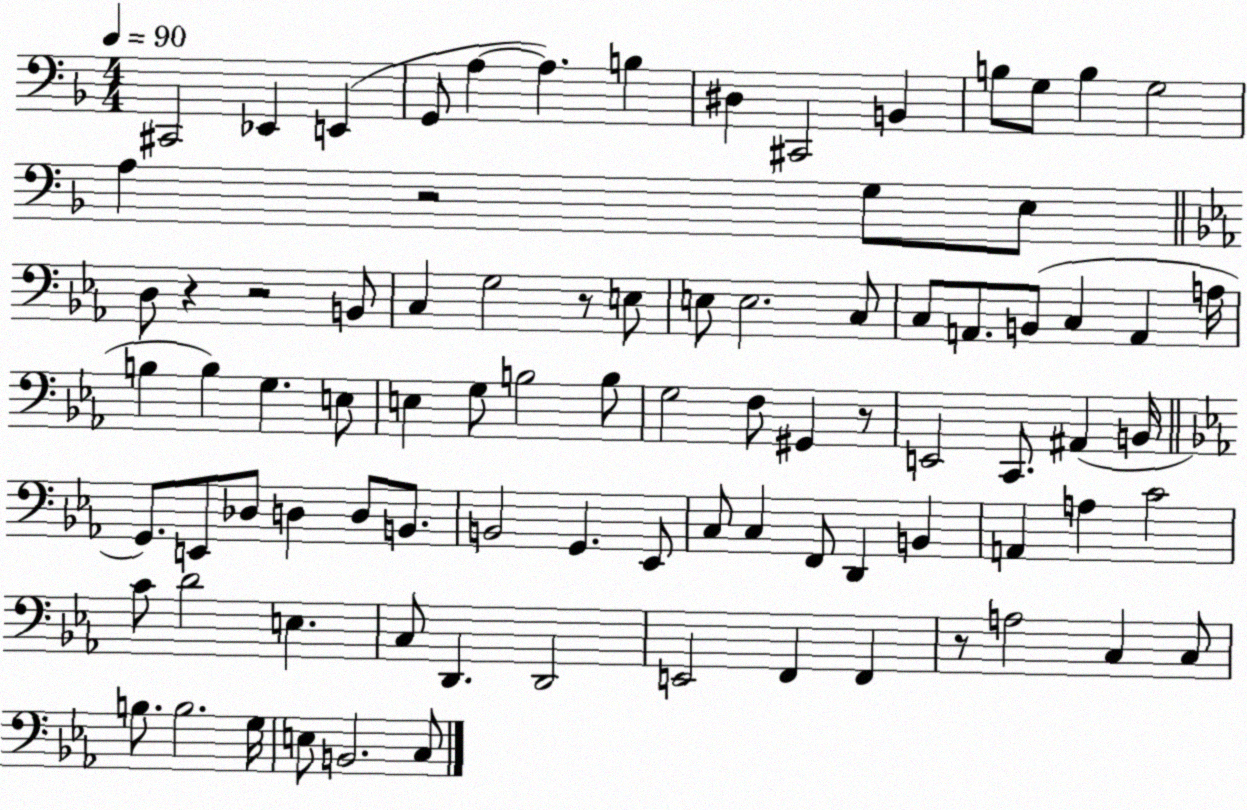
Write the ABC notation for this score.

X:1
T:
M:4/4
L:1/8
Q:1/4=90
K:F clef=bass
^C,,4 _E,,2 (=E,,2 | G,, A,2- A,3) =B,2 | ^D,2 ^C,,4 =B,,2 | =B, G, =B,2 G,4 |
A,2 z4 G, E, ||
K:Eb clef=bass
D, z2 z4 =B,, | C,2 G,4 z =E, | =E, =E,6 C, | C, =A,,3/2 (=B,, C,2 =A,,2 =A,/2 |
=B,2 =B,2) G,3 =E, | =E,2 G, =B,4 =B, | G,4 F, ^G,,2 z | =E,,4 C,,3/2 (^A,,2 =B,,/2 ||
K:Cm clef=bass
G,,3/2) =E,, _D, =D,2 =D, =B,,3/2 | =B,,4 G,,3 E,, | C, C,2 F,, D,,2 =B,,2 | =A,,2 =A,2 C4 |
C D4 =E,3 | C, D,,3 D,,4 | =E,,4 F,,2 F,,2 | z =A,4 C,2 C, |
=B,3/2 =B,6 G,/2 | =E, =B,,6 C, |]